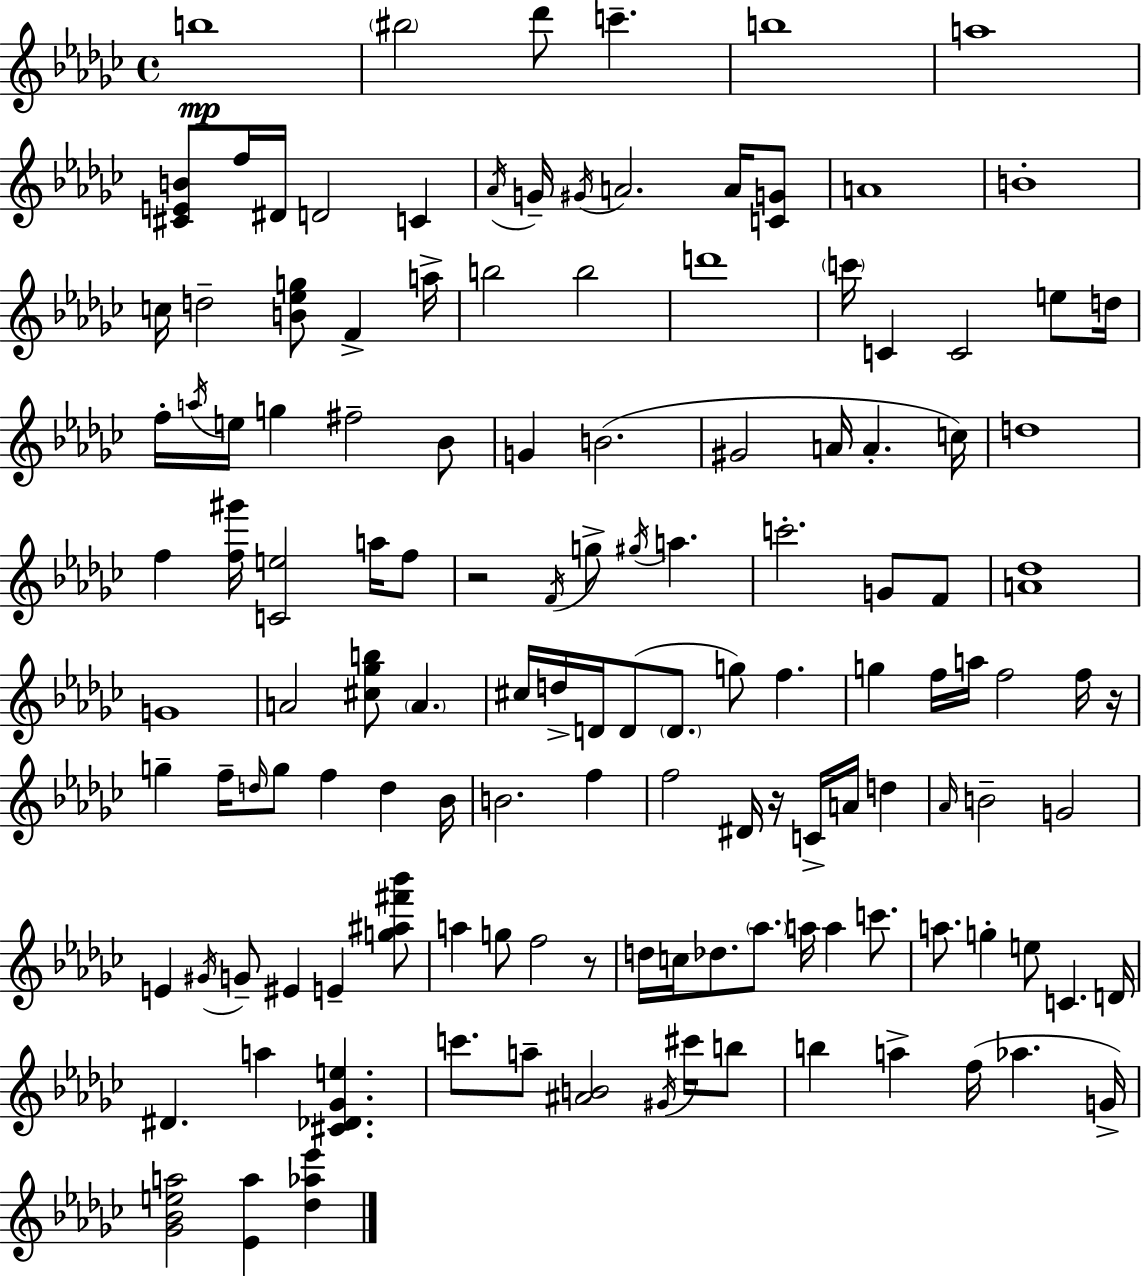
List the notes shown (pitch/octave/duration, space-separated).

B5/w B#5/h Db6/e C6/q. B5/w A5/w [C#4,E4,B4]/e F5/s D#4/s D4/h C4/q {Ab4/s} G4/s {G#4/s} A4/h. A4/s [C4,G4]/e A4/w B4/w C5/s D5/h [B4,Eb5,G5]/e F4/q A5/s B5/h B5/h D6/w C6/s C4/q C4/h E5/e D5/s F5/s {A5/s} E5/s G5/q F#5/h Bb4/e G4/q B4/h. G#4/h A4/s A4/q. C5/s D5/w F5/q [F5,G#6]/s [C4,E5]/h A5/s F5/e R/h {F4/s} G5/e {G#5/s} A5/q. C6/h. G4/e F4/e [A4,Db5]/w G4/w A4/h [C#5,Gb5,B5]/e A4/q. C#5/s D5/s D4/s D4/e D4/e. G5/e F5/q. G5/q F5/s A5/s F5/h F5/s R/s G5/q F5/s {D5/s} G5/e F5/q D5/q Bb4/s B4/h. F5/q F5/h D#4/s R/s C4/s A4/s D5/q {Ab4/s} B4/h G4/h E4/q {G#4/s} G4/e E#4/q E4/q [G5,A#5,F#6,Bb6]/e A5/q G5/e F5/h R/e D5/s C5/s Db5/e. Ab5/e. A5/s A5/q C6/e. A5/e. G5/q E5/e C4/q. D4/s D#4/q. A5/q [C#4,Db4,Gb4,E5]/q. C6/e. A5/e [A#4,B4]/h {G#4/s} C#6/s B5/e B5/q A5/q F5/s Ab5/q. G4/s [Gb4,Bb4,E5,A5]/h [Eb4,A5]/q [Db5,Ab5,Eb6]/q